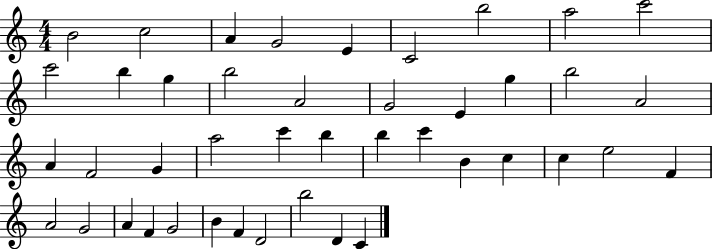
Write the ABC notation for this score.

X:1
T:
M:4/4
L:1/8
K:C
B4 c4 | A2 G4 E2 | C4 b4 | a4 c'4 |
c'4 b2 g2 | b4 A4 | G4 E2 g2 | b4 A4 |
A2 F4 G2 | a4 c'2 b2 | b2 c'2 B2 c2 | c2 e4 F2 |
A4 G4 | A2 F2 G4 | B2 F2 D4 | b4 D2 C2 |]